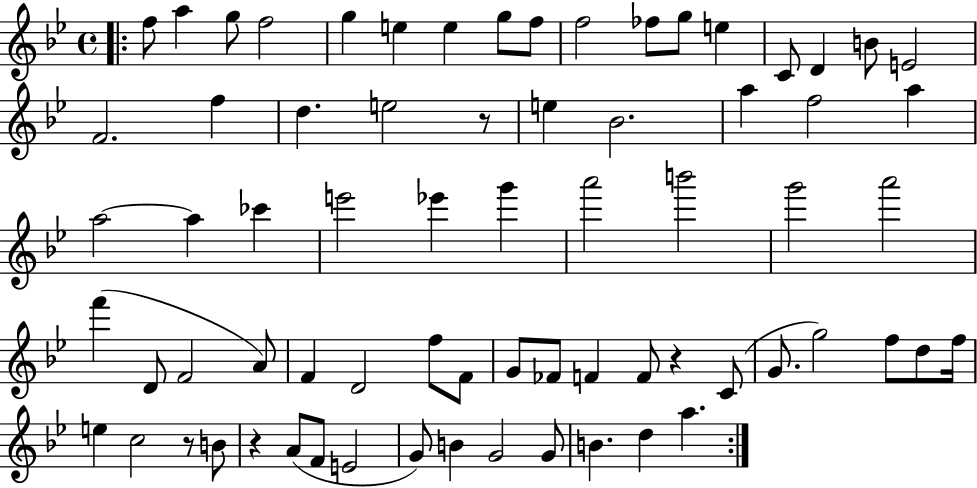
F5/e A5/q G5/e F5/h G5/q E5/q E5/q G5/e F5/e F5/h Fb5/e G5/e E5/q C4/e D4/q B4/e E4/h F4/h. F5/q D5/q. E5/h R/e E5/q Bb4/h. A5/q F5/h A5/q A5/h A5/q Cb6/q E6/h Eb6/q G6/q A6/h B6/h G6/h A6/h F6/q D4/e F4/h A4/e F4/q D4/h F5/e F4/e G4/e Fb4/e F4/q F4/e R/q C4/e G4/e. G5/h F5/e D5/e F5/s E5/q C5/h R/e B4/e R/q A4/e F4/e E4/h G4/e B4/q G4/h G4/e B4/q. D5/q A5/q.